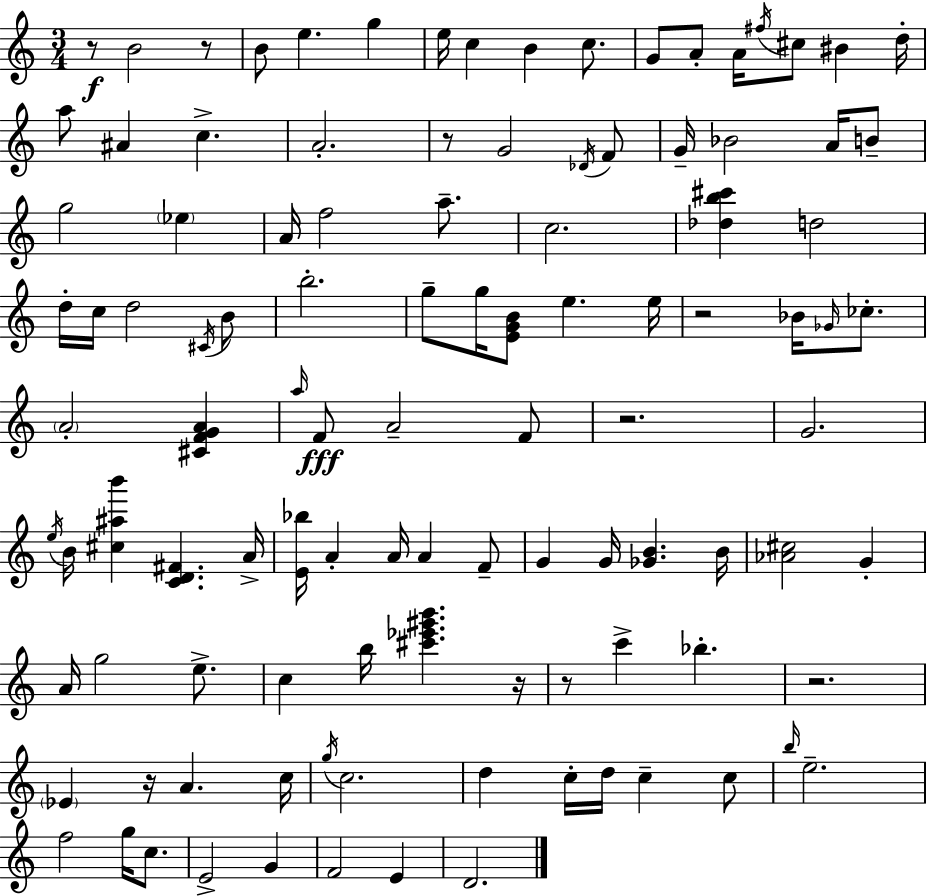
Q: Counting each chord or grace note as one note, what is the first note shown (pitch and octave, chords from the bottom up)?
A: B4